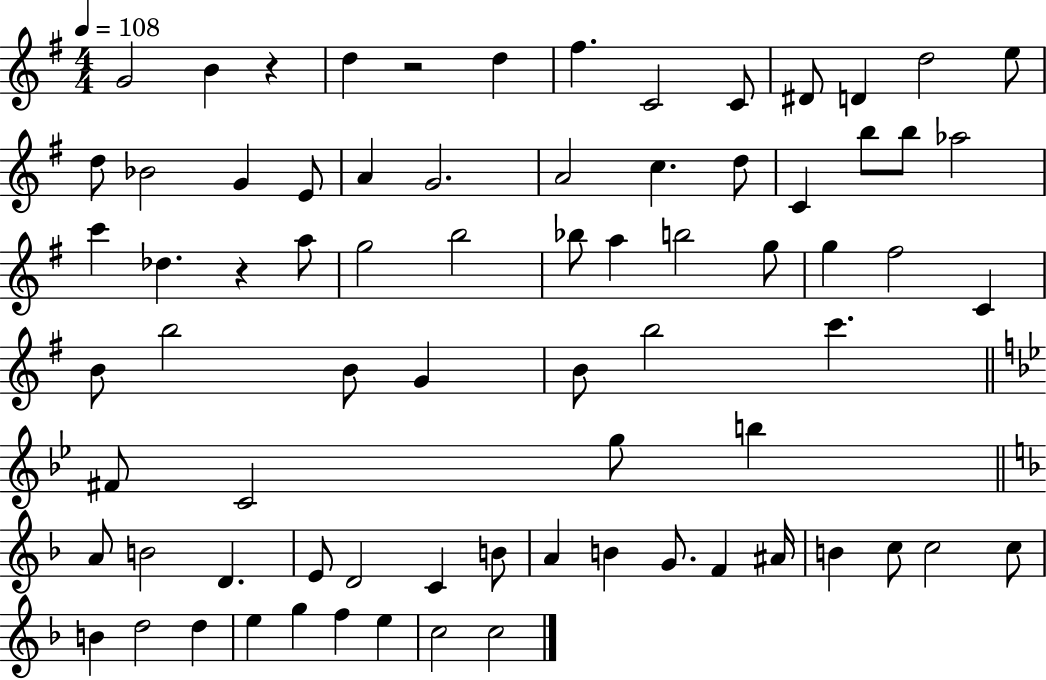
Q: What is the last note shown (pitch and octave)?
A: C5